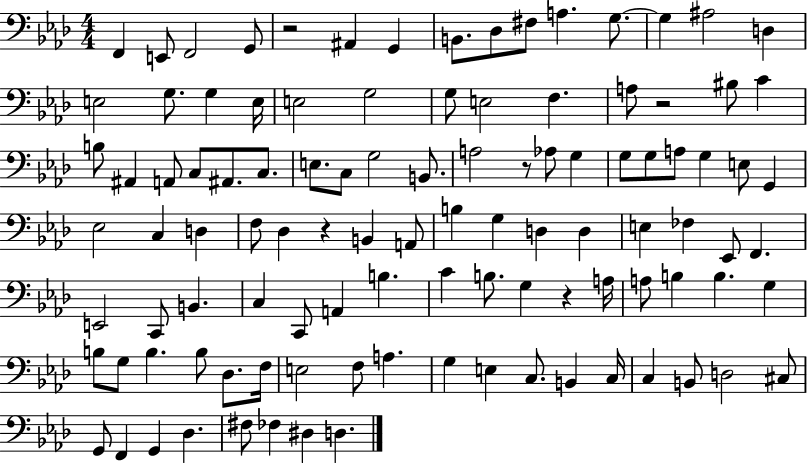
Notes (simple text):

F2/q E2/e F2/h G2/e R/h A#2/q G2/q B2/e. Db3/e F#3/e A3/q. G3/e. G3/q A#3/h D3/q E3/h G3/e. G3/q E3/s E3/h G3/h G3/e E3/h F3/q. A3/e R/h B#3/e C4/q B3/e A#2/q A2/e C3/e A#2/e. C3/e. E3/e. C3/e G3/h B2/e. A3/h R/e Ab3/e G3/q G3/e G3/e A3/e G3/q E3/e G2/q Eb3/h C3/q D3/q F3/e Db3/q R/q B2/q A2/e B3/q G3/q D3/q D3/q E3/q Fb3/q Eb2/e F2/q. E2/h C2/e B2/q. C3/q C2/e A2/q B3/q. C4/q B3/e. G3/q R/q A3/s A3/e B3/q B3/q. G3/q B3/e G3/e B3/q. B3/e Db3/e. F3/s E3/h F3/e A3/q. G3/q E3/q C3/e. B2/q C3/s C3/q B2/e D3/h C#3/e G2/e F2/q G2/q Db3/q. F#3/e Fb3/q D#3/q D3/q.